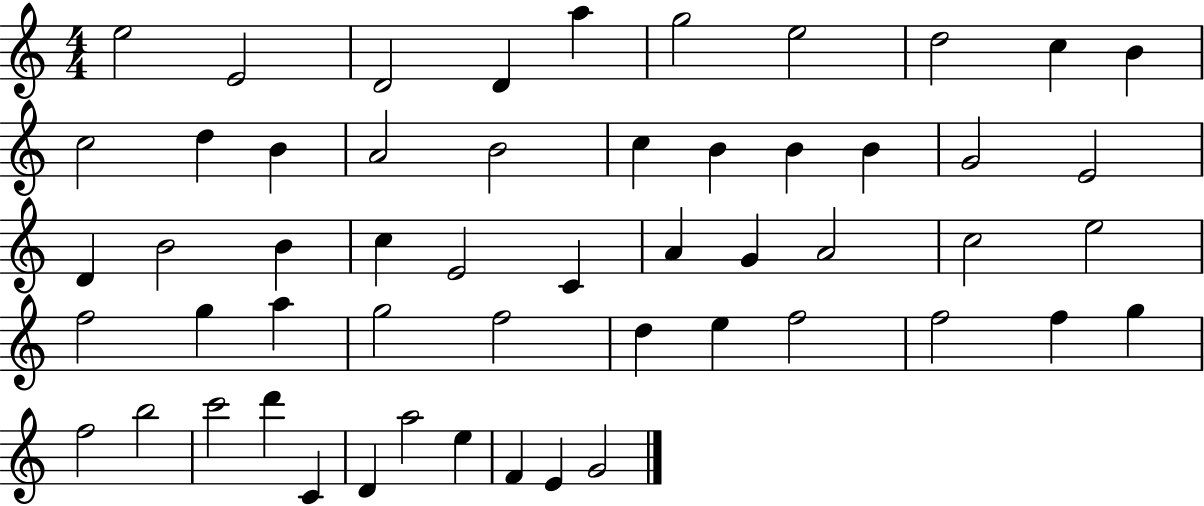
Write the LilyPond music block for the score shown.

{
  \clef treble
  \numericTimeSignature
  \time 4/4
  \key c \major
  e''2 e'2 | d'2 d'4 a''4 | g''2 e''2 | d''2 c''4 b'4 | \break c''2 d''4 b'4 | a'2 b'2 | c''4 b'4 b'4 b'4 | g'2 e'2 | \break d'4 b'2 b'4 | c''4 e'2 c'4 | a'4 g'4 a'2 | c''2 e''2 | \break f''2 g''4 a''4 | g''2 f''2 | d''4 e''4 f''2 | f''2 f''4 g''4 | \break f''2 b''2 | c'''2 d'''4 c'4 | d'4 a''2 e''4 | f'4 e'4 g'2 | \break \bar "|."
}